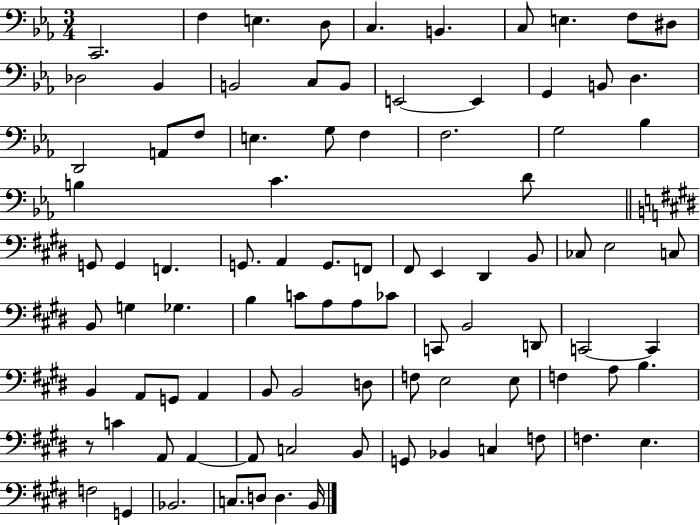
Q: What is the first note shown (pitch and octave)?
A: C2